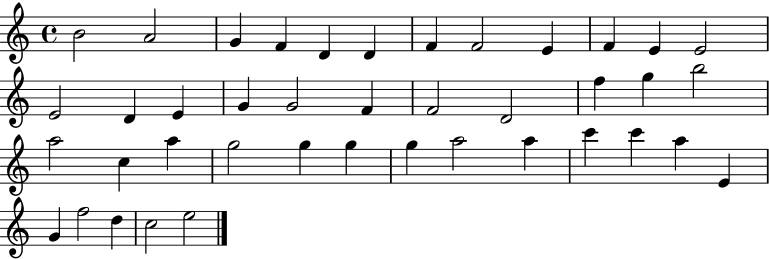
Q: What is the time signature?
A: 4/4